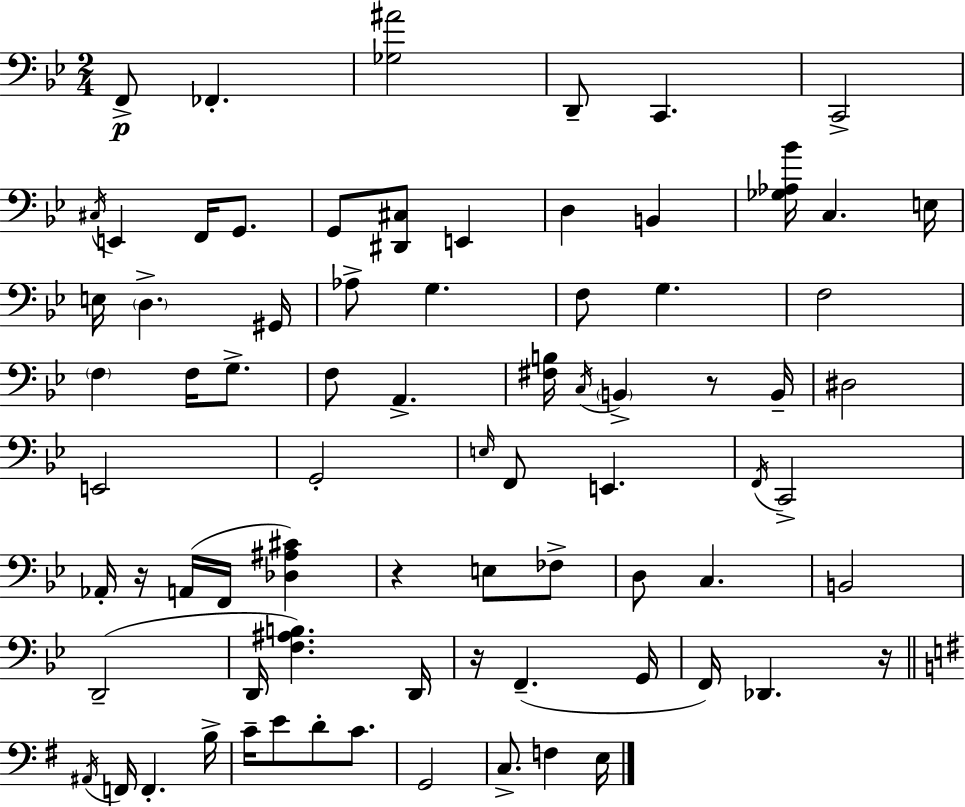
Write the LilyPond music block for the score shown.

{
  \clef bass
  \numericTimeSignature
  \time 2/4
  \key bes \major
  f,8->\p fes,4.-. | <ges ais'>2 | d,8-- c,4. | c,2-> | \break \acciaccatura { cis16 } e,4 f,16 g,8. | g,8 <dis, cis>8 e,4 | d4 b,4 | <ges aes bes'>16 c4. e16 | \break e16 \parenthesize d4.-> gis,16 | aes8-> g4. | f8 g4. | f2 | \break \parenthesize f4 f16 g8.-> | f8 a,4.-> | <fis b>16 \acciaccatura { c16 } \parenthesize b,4-> r8 b,16-- | dis2 | \break e,2 | g,2-. | \grace { e16 } f,8 e,4. | \acciaccatura { f,16 } c,2-> | \break aes,16-. r16 a,16( f,16 <des ais cis'>4) | r4 e8 fes8-> | d8 c4. | b,2 | \break d,2--( | d,16 <f ais b>4.) d,16 | r16 f,4.--( g,16 | f,16) des,4. r16 | \break \bar "||" \break \key g \major \acciaccatura { ais,16 } f,16 f,4.-. b16-> | c'16-- e'8 d'8-. c'8. | g,2 | c8.-> f4 e16 | \break \bar "|."
}